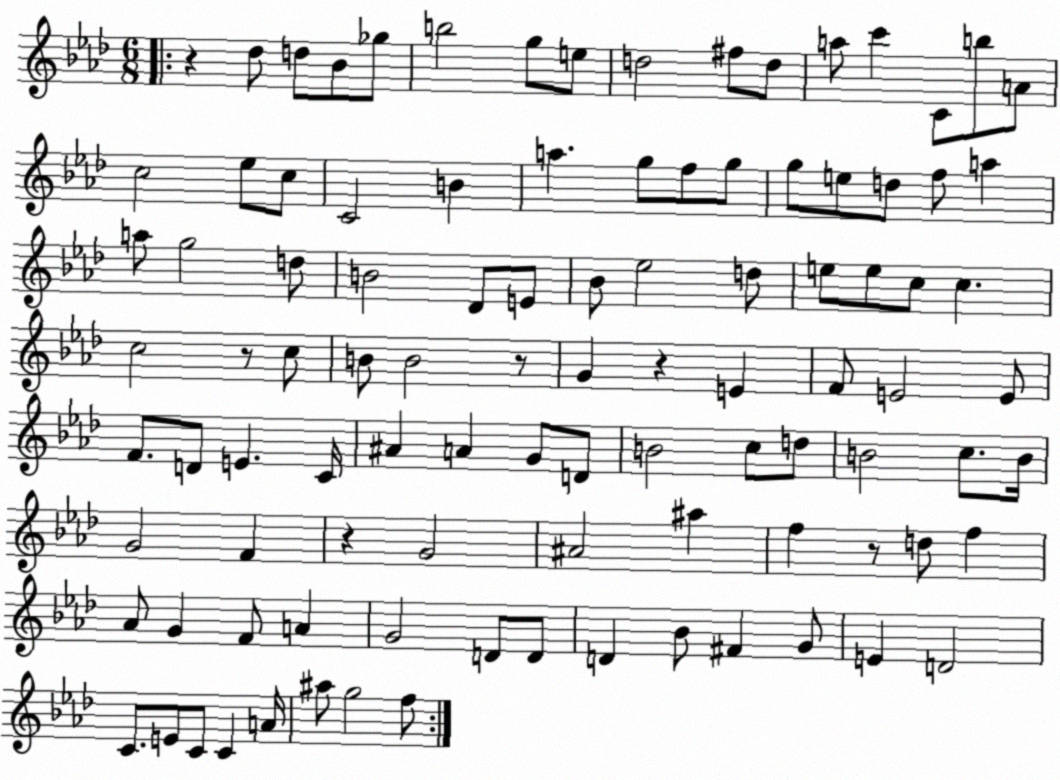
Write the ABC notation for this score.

X:1
T:
M:6/8
L:1/8
K:Ab
|: z2 d =d B _g | =b4 g =e | =d4 ^f =d | =a c'2 C =b =A |
c4 e c | C4 =B2 | =a3 g f g | g =e =d f =a2 |
=a g4 =d | =B4 D =E | B e4 =d | =e =e c c3 |
c4 z c | =B =B4 z | G2 z2 =E2 | F =E4 =E |
F3/2 =D =E3 C/2 | ^A2 =A2 G =D | =B4 c =d | =B4 c3/2 =B/2 |
G4 F2 | z2 G4 | ^A4 ^a2 | f2 z =d f2 |
A G2 F =A2 | G4 =D =D | =D2 B ^F2 G | =E2 =D4 |
C3/2 =E C C2 =A/2 | ^a g4 f :|